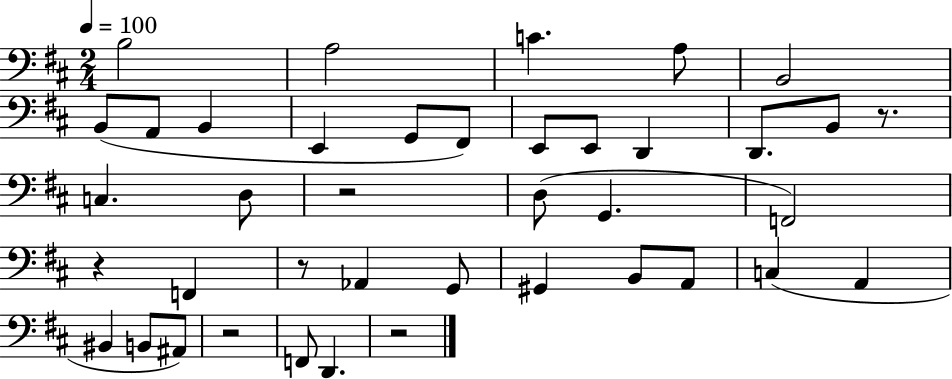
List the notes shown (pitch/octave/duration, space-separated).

B3/h A3/h C4/q. A3/e B2/h B2/e A2/e B2/q E2/q G2/e F#2/e E2/e E2/e D2/q D2/e. B2/e R/e. C3/q. D3/e R/h D3/e G2/q. F2/h R/q F2/q R/e Ab2/q G2/e G#2/q B2/e A2/e C3/q A2/q B#2/q B2/e A#2/e R/h F2/e D2/q. R/h